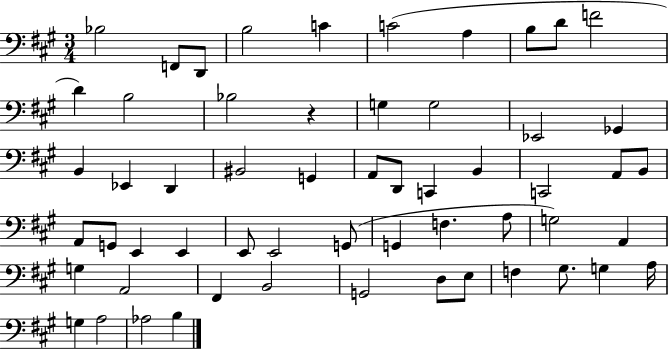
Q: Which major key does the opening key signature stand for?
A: A major